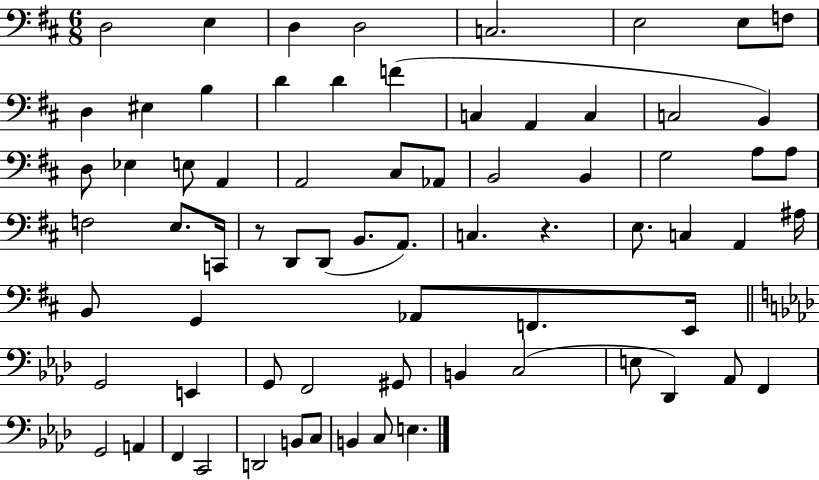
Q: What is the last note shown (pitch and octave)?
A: E3